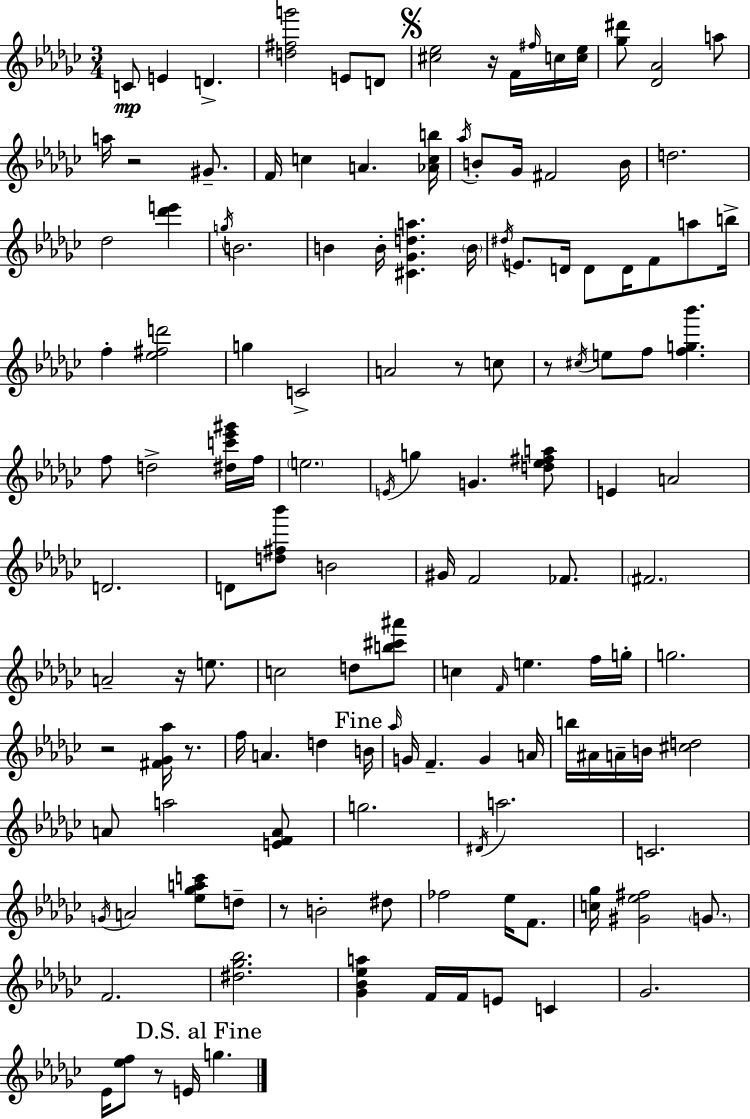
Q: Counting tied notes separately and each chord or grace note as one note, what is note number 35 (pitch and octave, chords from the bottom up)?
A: D#5